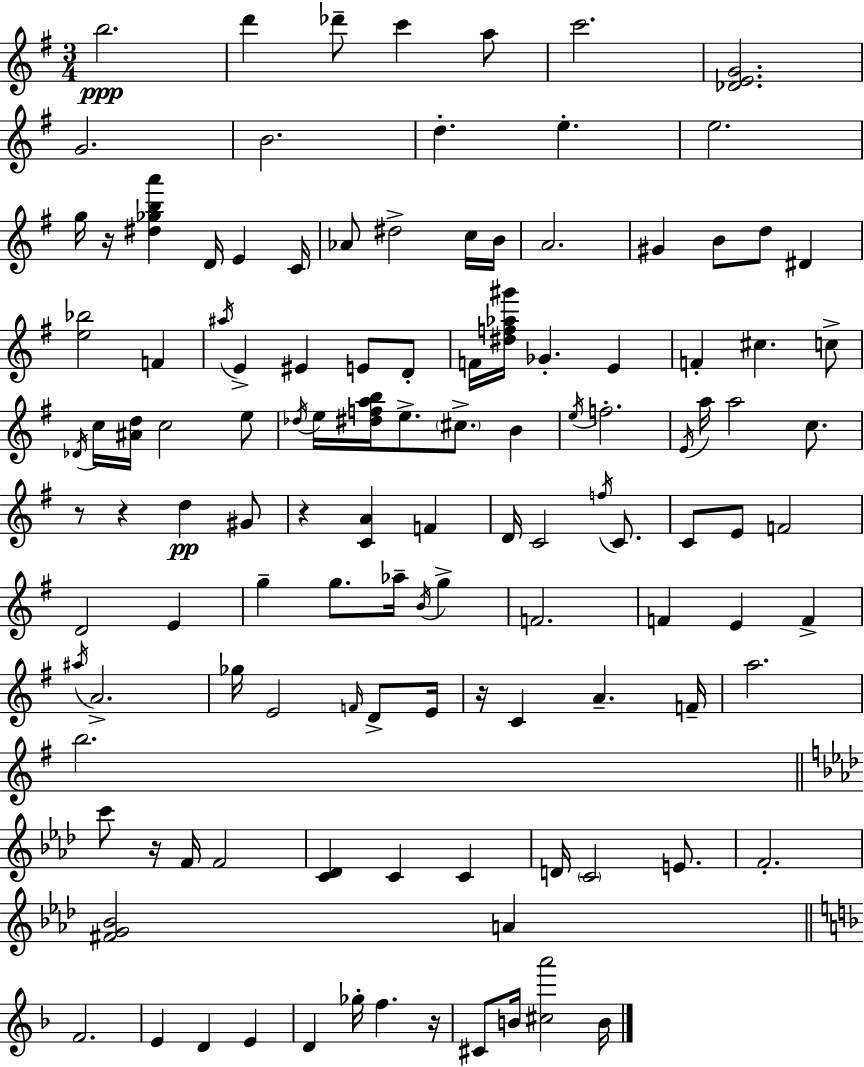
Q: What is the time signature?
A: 3/4